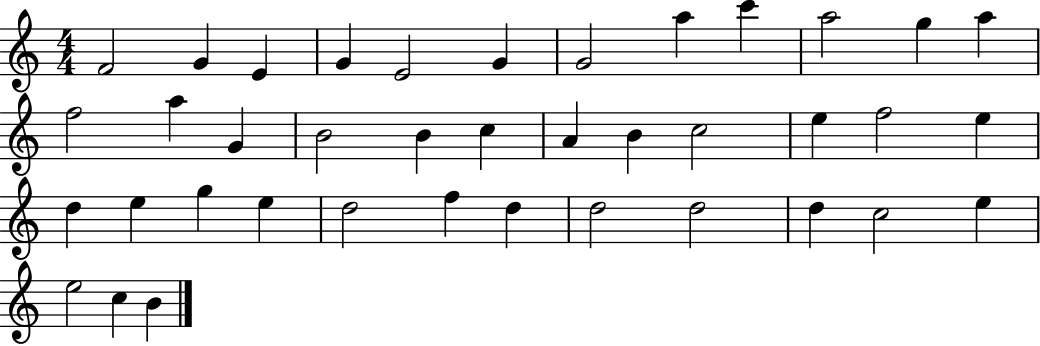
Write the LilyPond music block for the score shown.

{
  \clef treble
  \numericTimeSignature
  \time 4/4
  \key c \major
  f'2 g'4 e'4 | g'4 e'2 g'4 | g'2 a''4 c'''4 | a''2 g''4 a''4 | \break f''2 a''4 g'4 | b'2 b'4 c''4 | a'4 b'4 c''2 | e''4 f''2 e''4 | \break d''4 e''4 g''4 e''4 | d''2 f''4 d''4 | d''2 d''2 | d''4 c''2 e''4 | \break e''2 c''4 b'4 | \bar "|."
}